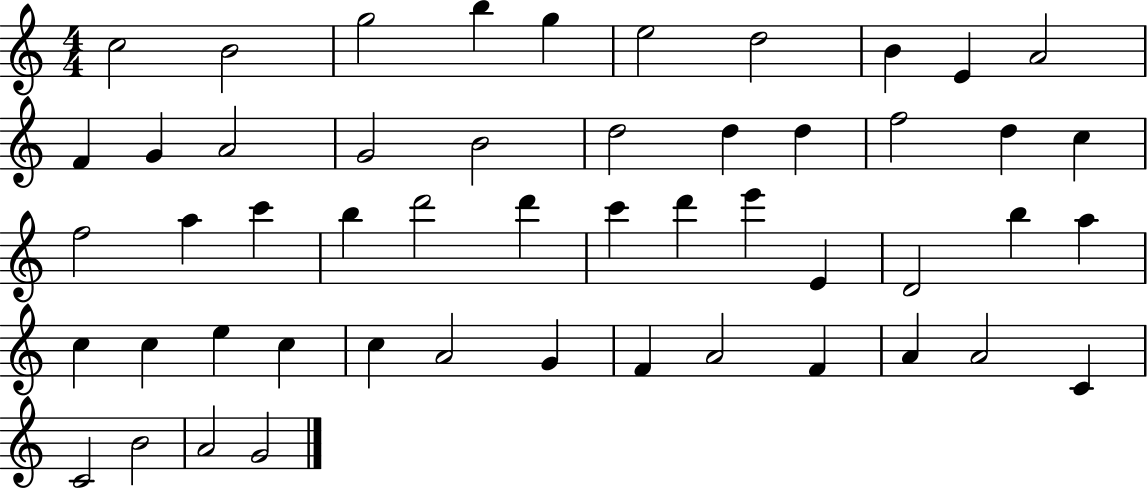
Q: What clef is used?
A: treble